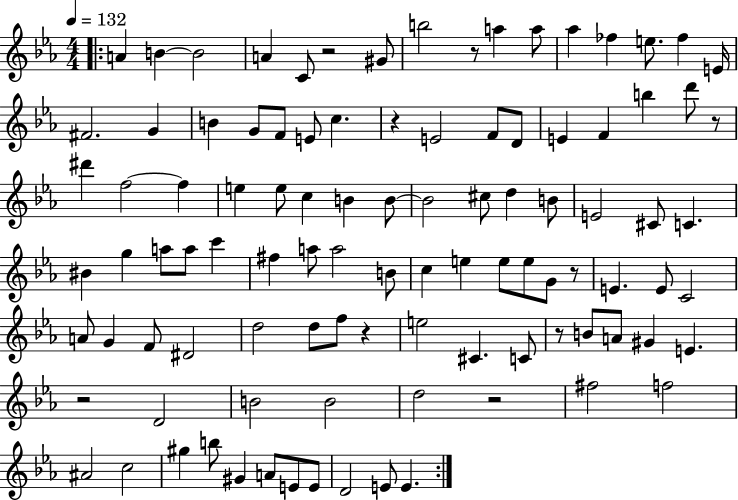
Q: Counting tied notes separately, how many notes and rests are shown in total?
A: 100